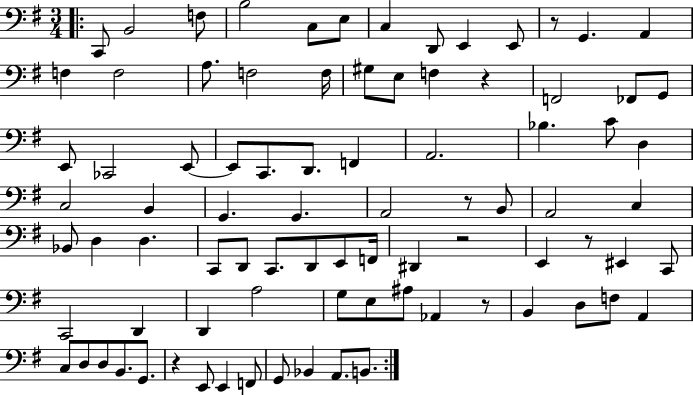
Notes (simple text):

C2/e B2/h F3/e B3/h C3/e E3/e C3/q D2/e E2/q E2/e R/e G2/q. A2/q F3/q F3/h A3/e. F3/h F3/s G#3/e E3/e F3/q R/q F2/h Fb2/e G2/e E2/e Cb2/h E2/e E2/e C2/e. D2/e. F2/q A2/h. Bb3/q. C4/e D3/q C3/h B2/q G2/q. G2/q. A2/h R/e B2/e A2/h C3/q Bb2/e D3/q D3/q. C2/e D2/e C2/e. D2/e E2/e F2/s D#2/q R/h E2/q R/e E#2/q C2/e C2/h D2/q D2/q A3/h G3/e E3/e A#3/e Ab2/q R/e B2/q D3/e F3/e A2/q C3/e D3/e D3/e B2/e. G2/e. R/q E2/e E2/q F2/e G2/e Bb2/q A2/e. B2/e.